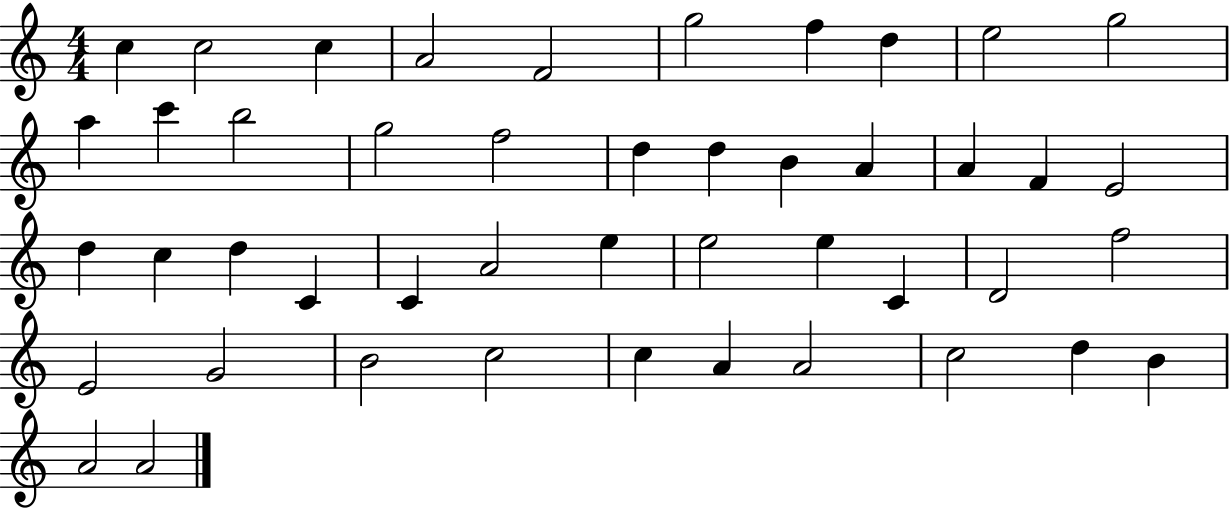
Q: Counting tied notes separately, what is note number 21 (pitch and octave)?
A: F4